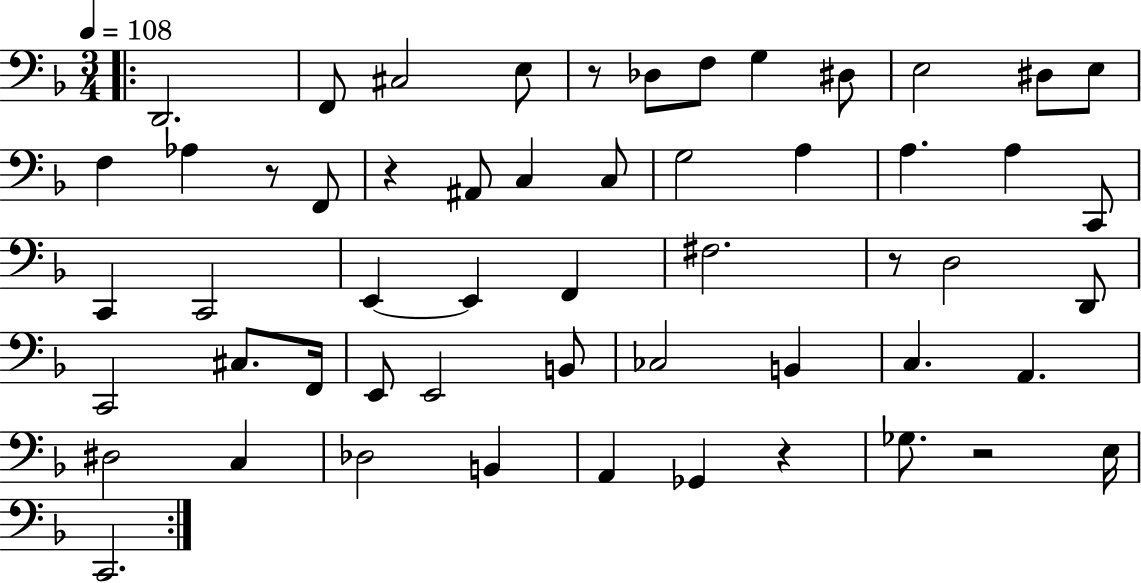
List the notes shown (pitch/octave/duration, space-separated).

D2/h. F2/e C#3/h E3/e R/e Db3/e F3/e G3/q D#3/e E3/h D#3/e E3/e F3/q Ab3/q R/e F2/e R/q A#2/e C3/q C3/e G3/h A3/q A3/q. A3/q C2/e C2/q C2/h E2/q E2/q F2/q F#3/h. R/e D3/h D2/e C2/h C#3/e. F2/s E2/e E2/h B2/e Cb3/h B2/q C3/q. A2/q. D#3/h C3/q Db3/h B2/q A2/q Gb2/q R/q Gb3/e. R/h E3/s C2/h.